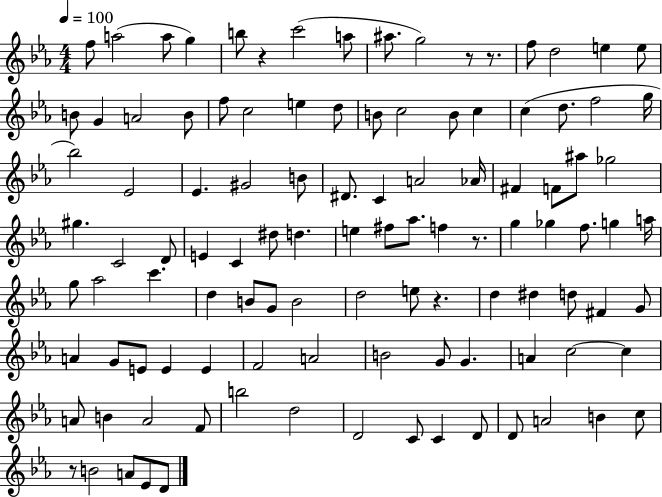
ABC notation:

X:1
T:
M:4/4
L:1/8
Q:1/4=100
K:Eb
f (=a4 =a g2) | =b z2 (c'4 =a | ^a3/2 g4) z z3/2 | f d4 =e2 =e |
=B G2 =A4 =B | f c4 =e2 d | =B c4 =B c2 | (c2 d3/2 f4 g/2 |
b4) E4 | E3 ^G4 =B | ^D3/2 C2 =A4 _A/2 | ^F2 =F ^a _g4 |
^g3 C4 D | =E2 C2 ^d =d3 | =e2 ^f a3/2 =f2 z3/2 | g2 _g2 f3/2 =g2 =a/2 |
g a4 c'3 | d2 =B G =B4 | d4 =e z3 | d2 ^d2 =d ^F2 G |
=A2 G =E =E2 =E2 | F4 =A4 | =B4 G G3 | =A2 c4- c2 |
=A =B2 =A4 F | =b4 d4 | D4 C C2 D | D =A4 =B2 c |
z =B4 =A E D |]